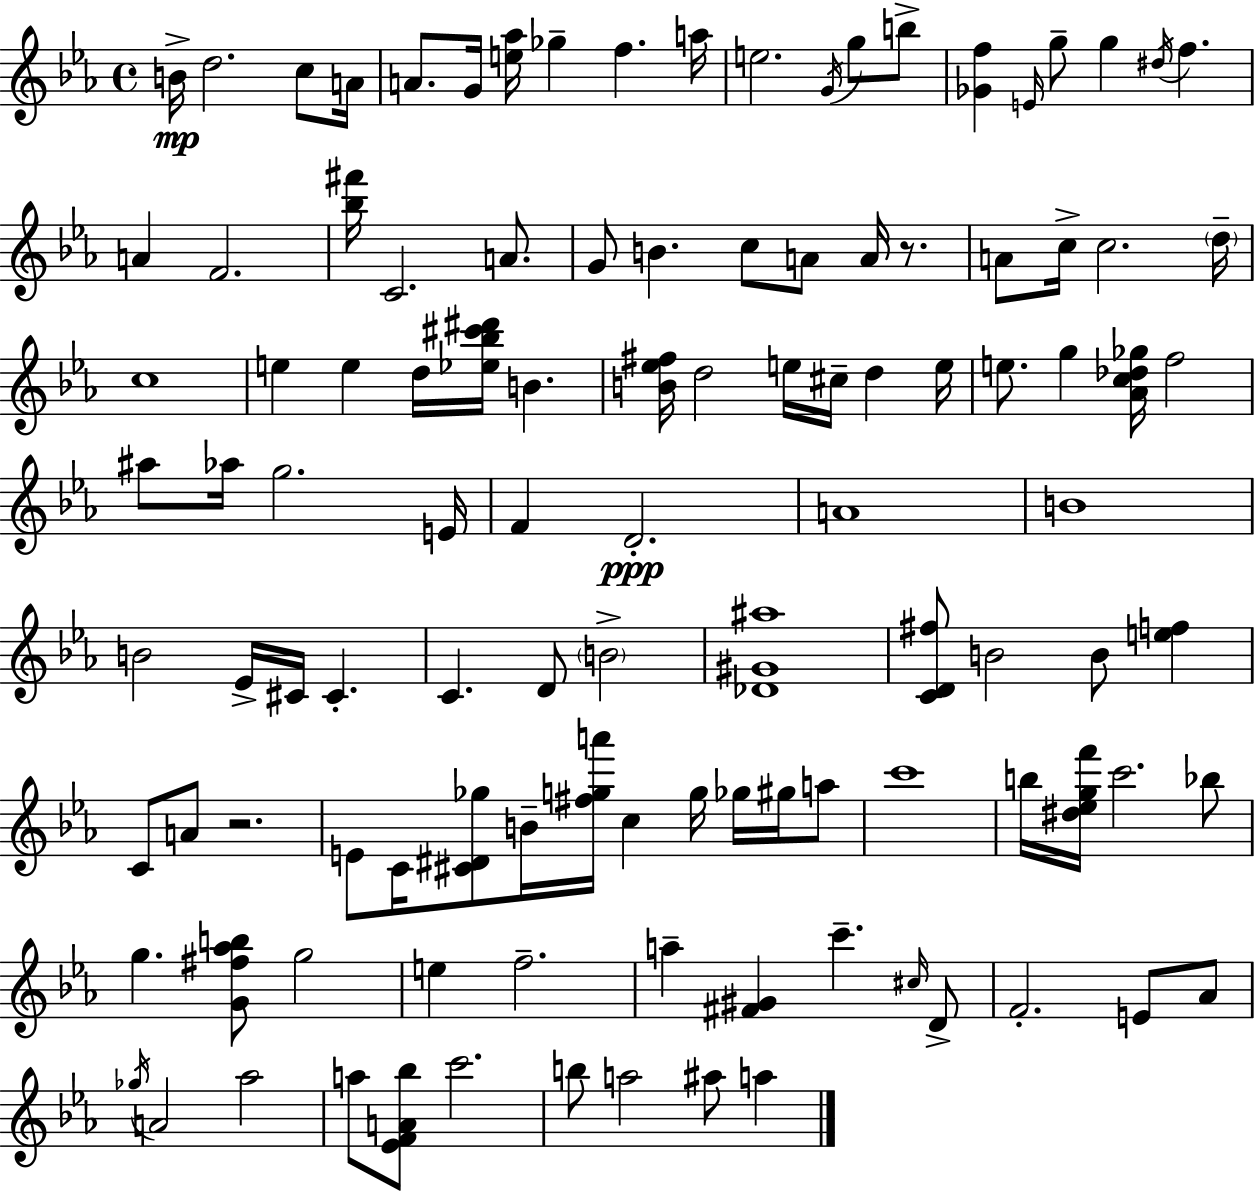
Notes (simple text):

B4/s D5/h. C5/e A4/s A4/e. G4/s [E5,Ab5]/s Gb5/q F5/q. A5/s E5/h. {G4/s} G5/e B5/e [Gb4,F5]/q {E4/s} G5/e G5/q {D#5/s} F5/q. A4/q F4/h. [Bb5,F#6]/s C4/h. A4/e. G4/e B4/q. C5/e A4/e A4/s R/e. A4/e C5/s C5/h. D5/s C5/w E5/q E5/q D5/s [Eb5,Bb5,C#6,D#6]/s B4/q. [B4,Eb5,F#5]/s D5/h E5/s C#5/s D5/q E5/s E5/e. G5/q [Ab4,C5,Db5,Gb5]/s F5/h A#5/e Ab5/s G5/h. E4/s F4/q D4/h. A4/w B4/w B4/h Eb4/s C#4/s C#4/q. C4/q. D4/e B4/h [Db4,G#4,A#5]/w [C4,D4,F#5]/e B4/h B4/e [E5,F5]/q C4/e A4/e R/h. E4/e C4/s [C#4,D#4,Gb5]/e B4/s [F#5,G5,A6]/s C5/q G5/s Gb5/s G#5/s A5/e C6/w B5/s [D#5,Eb5,G5,F6]/s C6/h. Bb5/e G5/q. [G4,F#5,Ab5,B5]/e G5/h E5/q F5/h. A5/q [F#4,G#4]/q C6/q. {C#5/s} D4/e F4/h. E4/e Ab4/e {Gb5/s} A4/h Ab5/h A5/e [Eb4,F4,A4,Bb5]/e C6/h. B5/e A5/h A#5/e A5/q